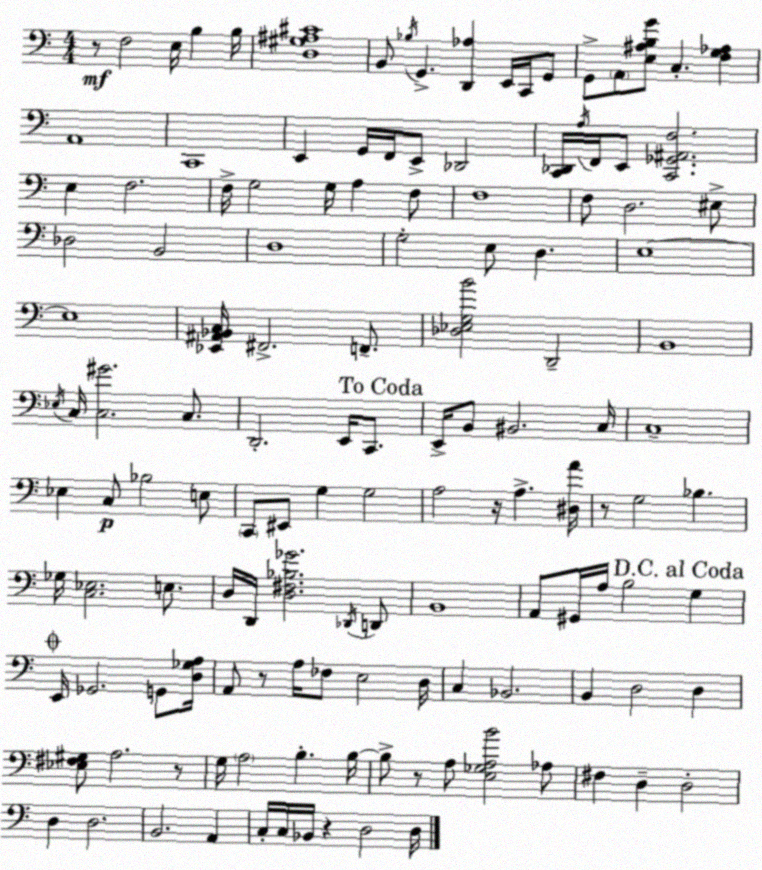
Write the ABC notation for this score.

X:1
T:
M:4/4
L:1/8
K:Am clef=bass
!mf!z F,4 E,/2 B,2 B,/2 | [D,^G,^A,^C]8 | B,, {/_B,/2} !accent!G,,3 [D,,_A,]2 E,,/2 C,,/2 G,, | !accent!G,, A,, [E,^A,B,G] .C,3 [F,G,_A,]2 |
A,,8 | C,,8 | E,,2 G,,/2 F,,/2 !accent!E,, _D,,4 | [C,,_D,,]/2 {/A,/2} F,,/2 E,, [C,,_G,,^A,,F,]6 |
E,2 F,6 | !accent!F,/2 G,4 G,/2 A,2 F, | F,8 | F, D,6 !accent!^E, |
_D,4 B,,4 | D,8 | .G,4 E, D,3 | E,8- |
E,8 | [_E,,^A,,_B,,C,]/2 !accent!^F,,6 !tenuto!=F,,3/2 | [_D,_E,G,B]4 !tenuto!=D,,4 | B,,8 |
{/_E,/2} C,/2 [C,^G]6 C,3/2 | .D,,6 E,,/2 C,,3/2 "^To Coda"| !accent!E,,/2 B,, ^B,,6 C,/2 | !tenuto!C,8 |
_E,2 !p!C, _B,4 =E, | C,, ^E,, G,2 G,4 | A,4 z/2 !accent!A,3 [^D,A]/2 | z G,4 _B,3 |
_G,/2 [C,_E,]6 =E,3/2 | D,/2 D,,/2 [D,^F,_B,_G]6 {/_D,,/2} =D,, | B,,8 | A,, ^G,,/2 A,/2 B,4 =G,2 "^D.C. al Coda"|
!coda!E,,/2 _G,,6 =G,, [D,_G,A,]/2 | A,, z A,/2 _F, E,4 D,/2 | C,2 _B,,6 | B,,2 D,4 D,2 |
[_E,^F,^G,] A,6 z | G,/2 A,4 .B,3 B,/2- | !accent!B, z A, [E,_G,A,B]4 _A, | ^F,2 !tenuto!D,2 .D,4 |
D,2 D,6 | B,,6 A,,2 | .C,/2 C,/2 _B,,/2 z2 D,4 D,/2 |]